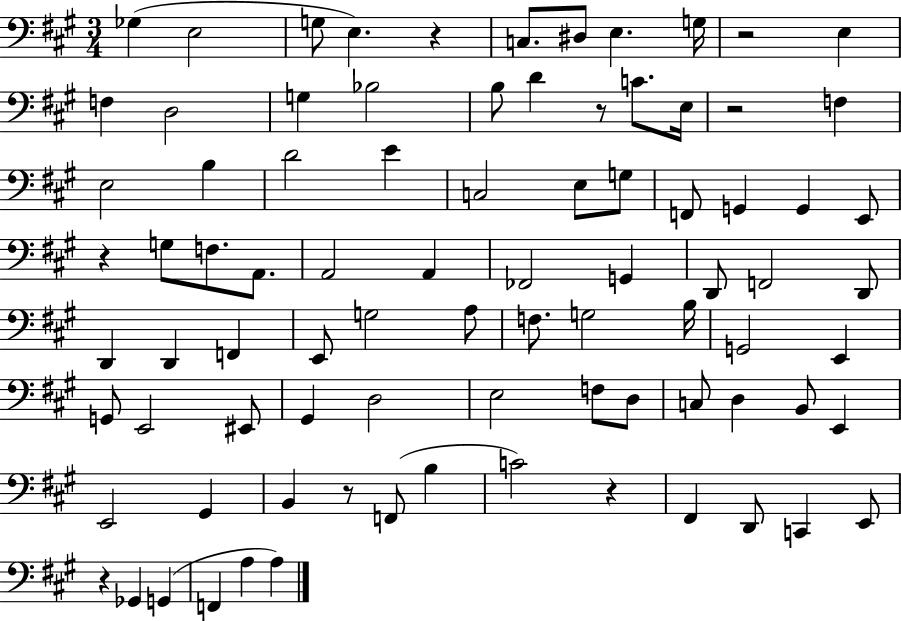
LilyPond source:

{
  \clef bass
  \numericTimeSignature
  \time 3/4
  \key a \major
  ges4( e2 | g8 e4.) r4 | c8. dis8 e4. g16 | r2 e4 | \break f4 d2 | g4 bes2 | b8 d'4 r8 c'8. e16 | r2 f4 | \break e2 b4 | d'2 e'4 | c2 e8 g8 | f,8 g,4 g,4 e,8 | \break r4 g8 f8. a,8. | a,2 a,4 | fes,2 g,4 | d,8 f,2 d,8 | \break d,4 d,4 f,4 | e,8 g2 a8 | f8. g2 b16 | g,2 e,4 | \break g,8 e,2 eis,8 | gis,4 d2 | e2 f8 d8 | c8 d4 b,8 e,4 | \break e,2 gis,4 | b,4 r8 f,8( b4 | c'2) r4 | fis,4 d,8 c,4 e,8 | \break r4 ges,4 g,4( | f,4 a4 a4) | \bar "|."
}